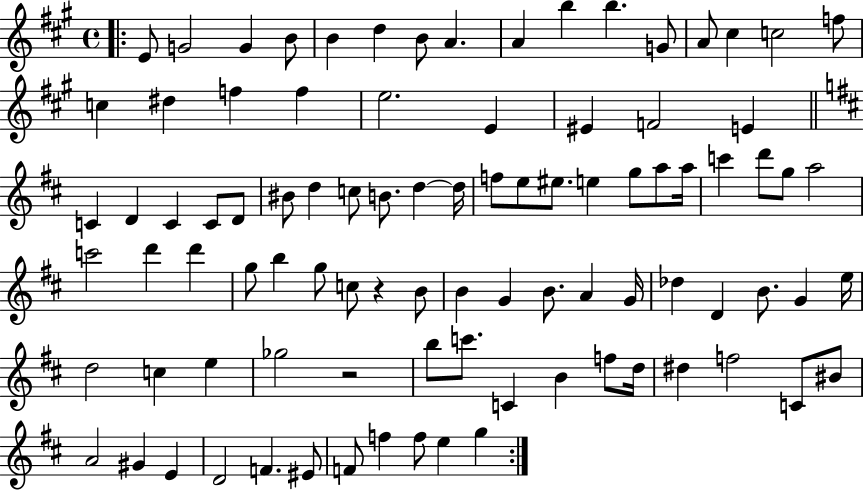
{
  \clef treble
  \time 4/4
  \defaultTimeSignature
  \key a \major
  \repeat volta 2 { \bar ".|:" e'8 g'2 g'4 b'8 | b'4 d''4 b'8 a'4. | a'4 b''4 b''4. g'8 | a'8 cis''4 c''2 f''8 | \break c''4 dis''4 f''4 f''4 | e''2. e'4 | eis'4 f'2 e'4 | \bar "||" \break \key d \major c'4 d'4 c'4 c'8 d'8 | bis'8 d''4 c''8 b'8. d''4~ d''16 | f''8 e''8 eis''8. e''4 g''8 a''8 a''16 | c'''4 d'''8 g''8 a''2 | \break c'''2 d'''4 d'''4 | g''8 b''4 g''8 c''8 r4 b'8 | b'4 g'4 b'8. a'4 g'16 | des''4 d'4 b'8. g'4 e''16 | \break d''2 c''4 e''4 | ges''2 r2 | b''8 c'''8. c'4 b'4 f''8 d''16 | dis''4 f''2 c'8 bis'8 | \break a'2 gis'4 e'4 | d'2 f'4. eis'8 | f'8 f''4 f''8 e''4 g''4 | }
}